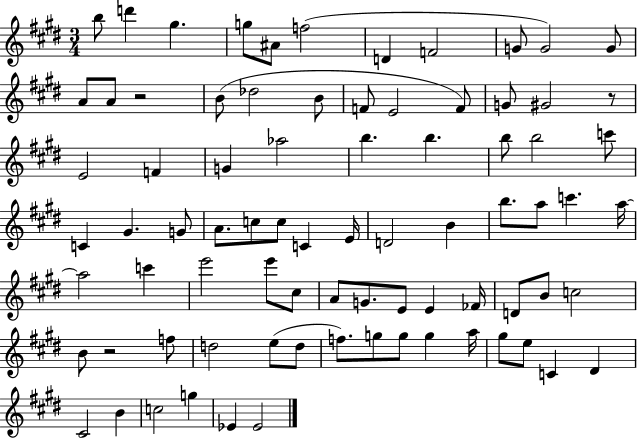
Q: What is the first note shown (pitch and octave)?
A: B5